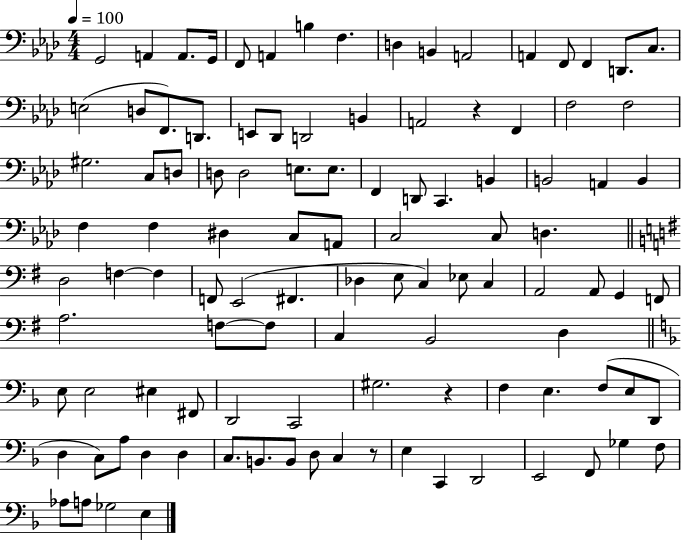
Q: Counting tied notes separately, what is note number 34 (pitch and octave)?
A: E3